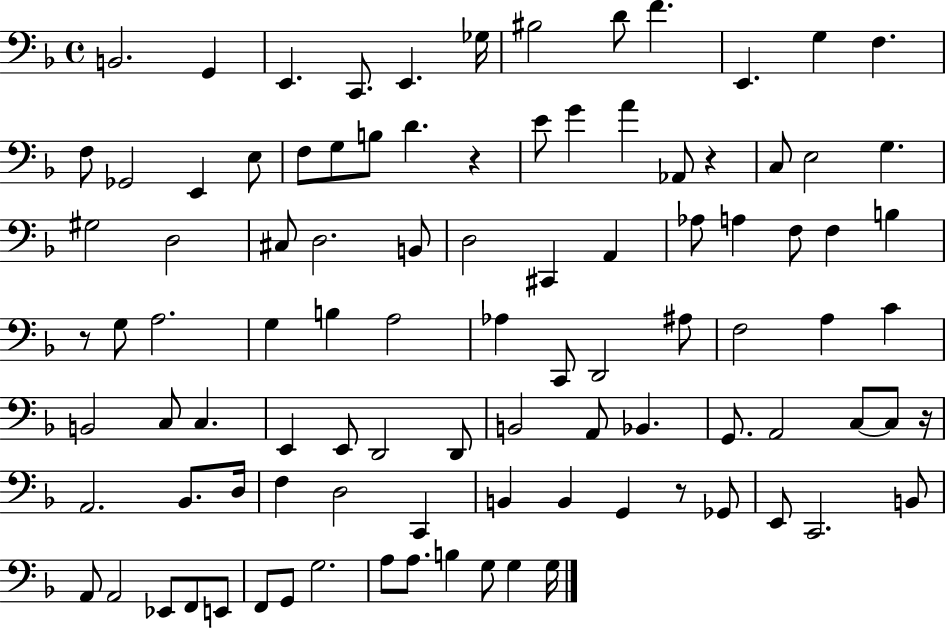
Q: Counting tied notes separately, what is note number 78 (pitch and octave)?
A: C2